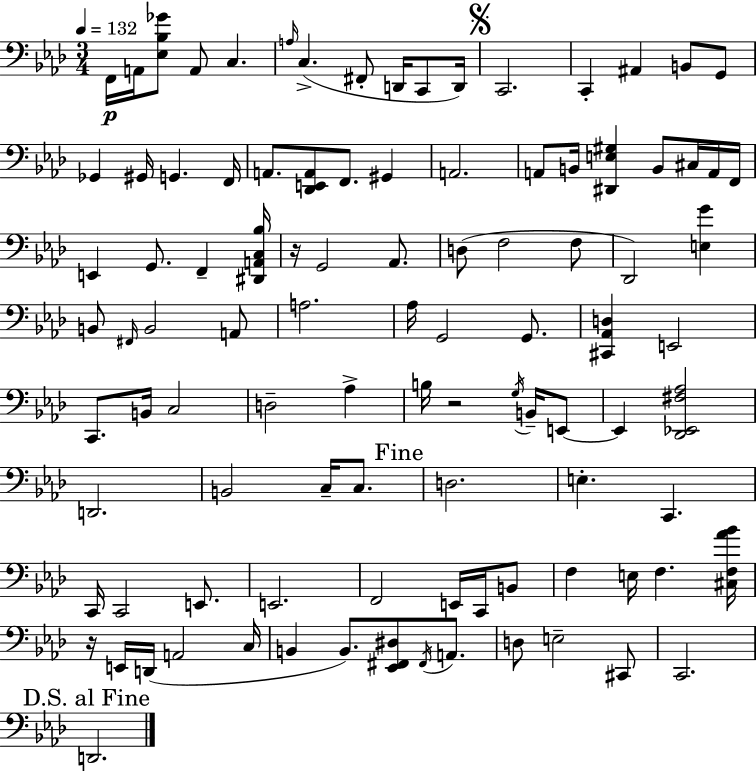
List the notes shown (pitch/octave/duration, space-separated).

F2/s A2/s [Eb3,Bb3,Gb4]/e A2/e C3/q. {A3/s} C3/q. F#2/e D2/s C2/e D2/s C2/h. C2/q A#2/q B2/e G2/e Gb2/q G#2/s G2/q. F2/s A2/e. [Db2,E2,A2]/e F2/e. G#2/q A2/h. A2/e B2/s [D#2,E3,G#3]/q B2/e C#3/s A2/s F2/s E2/q G2/e. F2/q [D#2,A2,C3,Bb3]/s R/s G2/h Ab2/e. D3/e F3/h F3/e Db2/h [E3,G4]/q B2/e {F#2/s} B2/h A2/e A3/h. Ab3/s G2/h G2/e. [C#2,Ab2,D3]/q E2/h C2/e. B2/s C3/h D3/h Ab3/q B3/s R/h {G3/s} B2/s E2/e E2/q [Db2,Eb2,F#3,Ab3]/h D2/h. B2/h C3/s C3/e. D3/h. E3/q. C2/q. C2/s C2/h E2/e. E2/h. F2/h E2/s C2/s B2/e F3/q E3/s F3/q. [C#3,F3,Ab4,Bb4]/s R/s E2/s D2/s A2/h C3/s B2/q B2/e. [Eb2,F#2,D#3]/e {F#2/s} A2/e. D3/e E3/h C#2/e C2/h. D2/h.